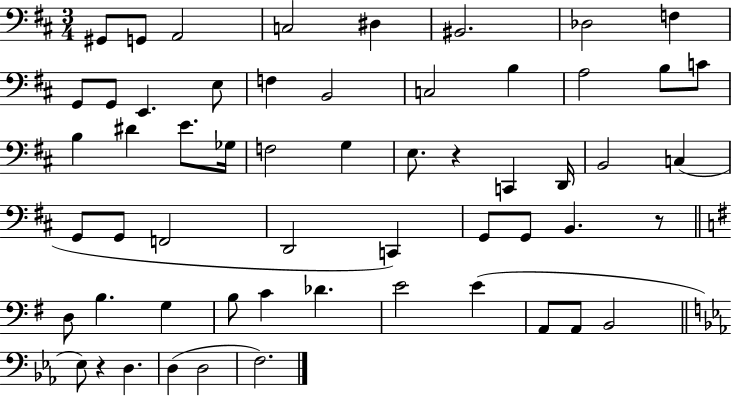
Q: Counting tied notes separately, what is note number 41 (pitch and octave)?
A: G3